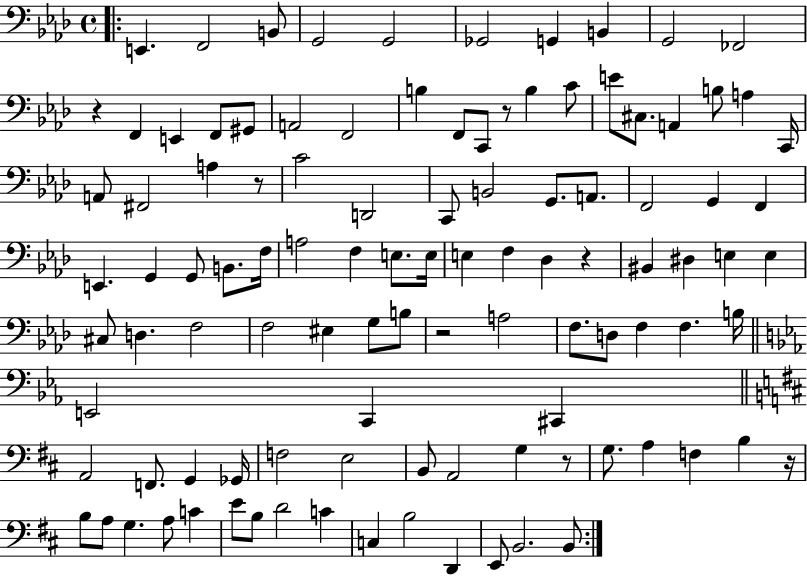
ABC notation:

X:1
T:
M:C
L:1/8
K:Ab clef=bass
|: =E,,3 F,,4 =B,, | G,,4 G,,4 | _G,,4 =G,,2 =B,,2 | G,,4 _F,,4 |
z2 F,,2 =E,,2 F,, ^G,, | =A,,4 F,,4 | =B,2 F,, C,, z =B,2 C | =E ^C,3/2 =A,,2 =B, =A,2 =C,,/2 |
=A,, ^F,,4 =A,2 z | C4 =D,,4 | C,, =B,,4 G,,3/2 =A,,3/2 | F,,4 G,,2 F,,2 |
=E,,3 G,,2 G,, =B,,3/2 F,/2 | =A,4 F,2 =E,3/2 =E,/2 | =E,2 F,2 D,2 z2 | ^B,,2 ^D,2 =E,2 =E,2 |
^C, =D,3 F,4 | F,4 ^E,2 G, =B, | z4 =A,4 | F,3/2 =D, F,2 F,3 =B,/2 ||
K:Cm clef=bass
=E,,4 C,,2 ^C,,2 ||
K:D clef=bass
A,,4 =F,,3/2 G,,2 _G,,/2 | =F,4 E,4 | B,, A,,4 G,2 z | G,3/2 A,2 =F,2 B,2 z/2 |
B, A, G,3 A, =C2 | E B, D4 =C2 | =C,2 B,4 D,,2 | E,, B,,6 B,, :|